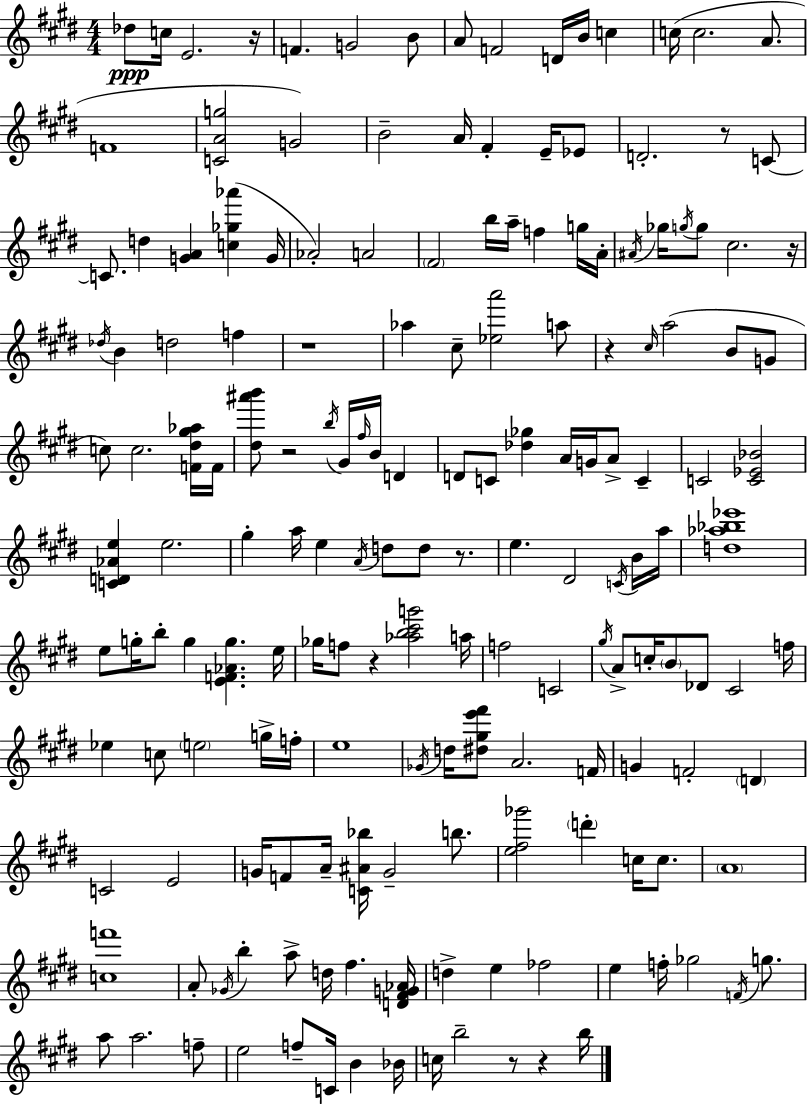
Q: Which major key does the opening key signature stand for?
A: E major